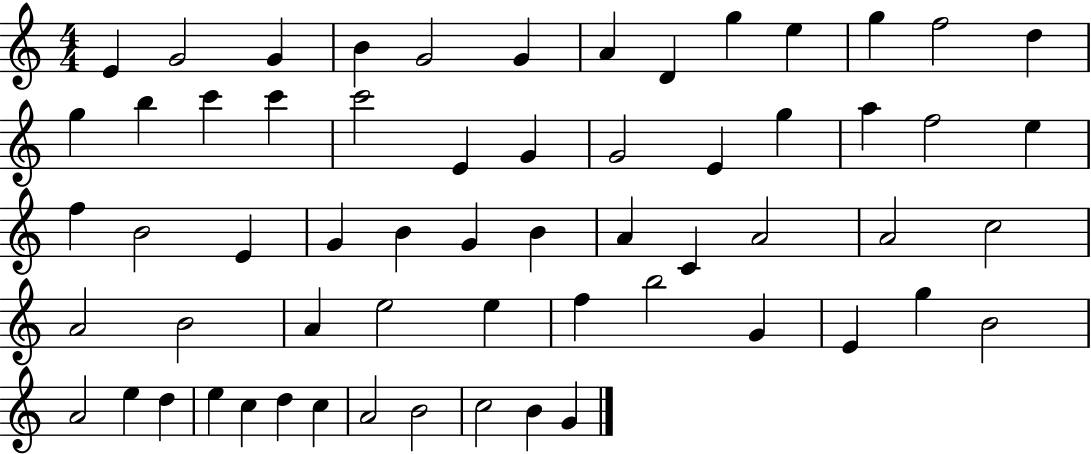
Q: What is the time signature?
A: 4/4